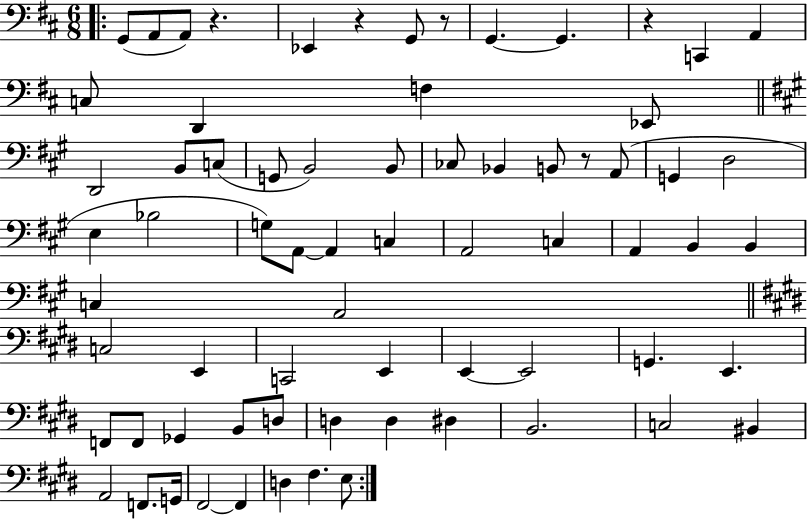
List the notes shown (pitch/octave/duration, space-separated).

G2/e A2/e A2/e R/q. Eb2/q R/q G2/e R/e G2/q. G2/q. R/q C2/q A2/q C3/e D2/q F3/q Eb2/e D2/h B2/e C3/e G2/e B2/h B2/e Cb3/e Bb2/q B2/e R/e A2/e G2/q D3/h E3/q Bb3/h G3/e A2/e A2/q C3/q A2/h C3/q A2/q B2/q B2/q C3/q A2/h C3/h E2/q C2/h E2/q E2/q E2/h G2/q. E2/q. F2/e F2/e Gb2/q B2/e D3/e D3/q D3/q D#3/q B2/h. C3/h B#2/q A2/h F2/e. G2/s F#2/h F#2/q D3/q F#3/q. E3/e